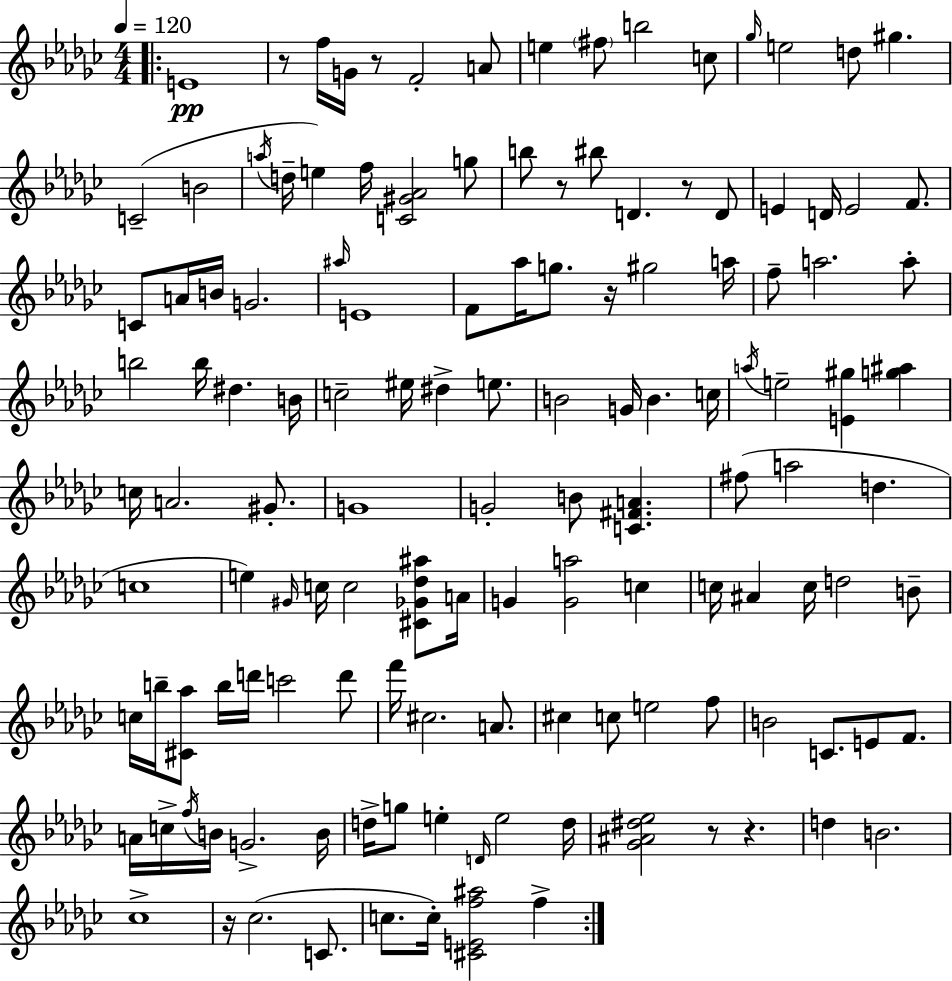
X:1
T:
M:4/4
L:1/8
Q:1/4=120
K:Ebm
|: !pp!=E8 | z f/2 =G/2 z .F4 =A | =e2 ^f =b4 =c | {g/2} =e4 =d ^g3 |
(!tenuto!=C4 =B4 | {/=a/2} !tenuto!=d/2 =e2) f/2 [=C^G_A]4 =g | =b z ^b =D3 z =D | =E2 =D/2 =E4 F3/2 |
=C =A/2 =B/2 =G6 | {^a/2} =E8 | F a/2 =g3/2 z/2 ^g4 =a/2 | !tenuto!f =a6 .=a |
=b4 =b/2 ^d3 =B/2 | !tenuto!=c4 ^e/2 !accent!^d2 =e3/2 | =B4 =G/2 =B3 =c/2 | {/=a/2} !tenuto!=e4 [=E^g]2 [=g^a]2 |
=c/2 =A6 .^G3/2 | =G8 | .=G4 =B [=C^F=A]3 | (^f =a4 =d3 |
=c8 | =e2) {^G/2} =c/2 =c4 [^C_Gd^a] =A/2 | =G2 [=G=a]4 =c2 | =c/2 ^A2 =c/2 =d4 !tenuto!=B |
=c/2 !tenuto!=b/2 [^Ca] =b/2 =d'/2 =c'4 =d' | f'/2 ^c6 =A3/2 | ^c2 =c =e4 f | =B4 =C3/2 =E F3/2 |
=A/2 !accent!=c/2 {/f/2} =B/2 !accent!=G6 =B/2 | !accent!=d/2 =g .=e2 {=D/2} =e4 =d/2 | [G^A^de]4 z z3 | =d2 =B6 |
!accent!c8 | z/2 (c6 =C3/2 | =c3/2 .=c/2) [^C=Ef^a]4 !accent!f2 :|